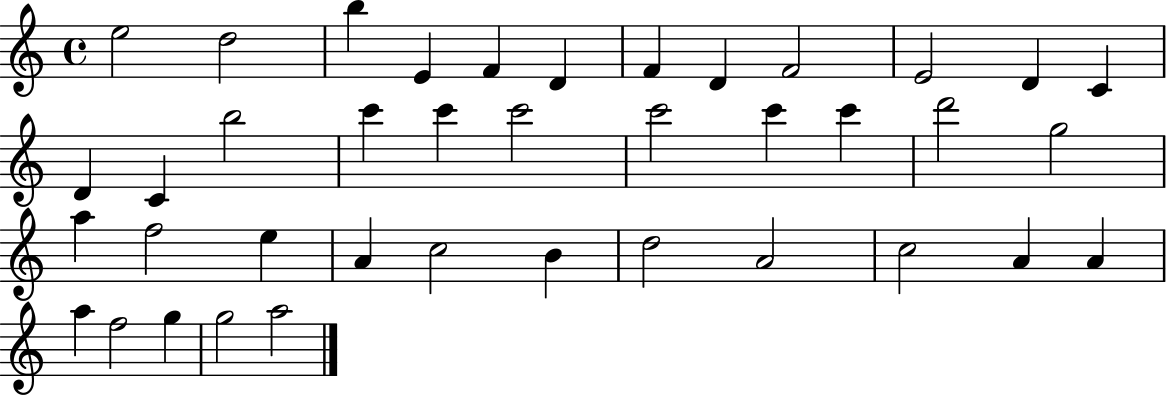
E5/h D5/h B5/q E4/q F4/q D4/q F4/q D4/q F4/h E4/h D4/q C4/q D4/q C4/q B5/h C6/q C6/q C6/h C6/h C6/q C6/q D6/h G5/h A5/q F5/h E5/q A4/q C5/h B4/q D5/h A4/h C5/h A4/q A4/q A5/q F5/h G5/q G5/h A5/h